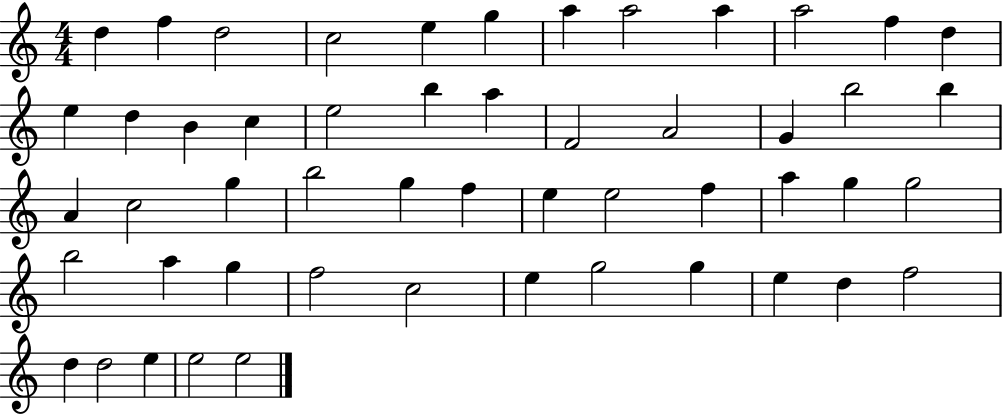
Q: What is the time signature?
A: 4/4